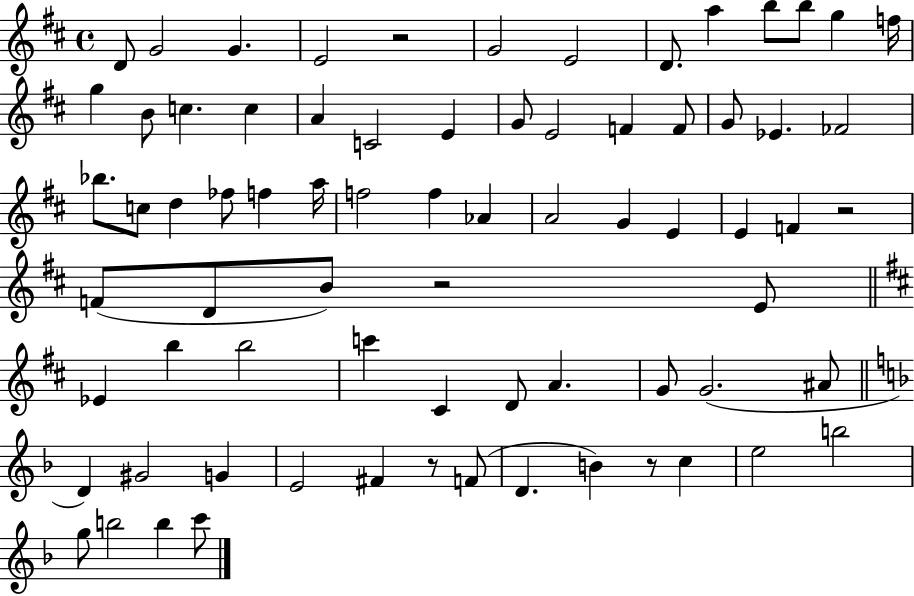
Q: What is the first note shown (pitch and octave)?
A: D4